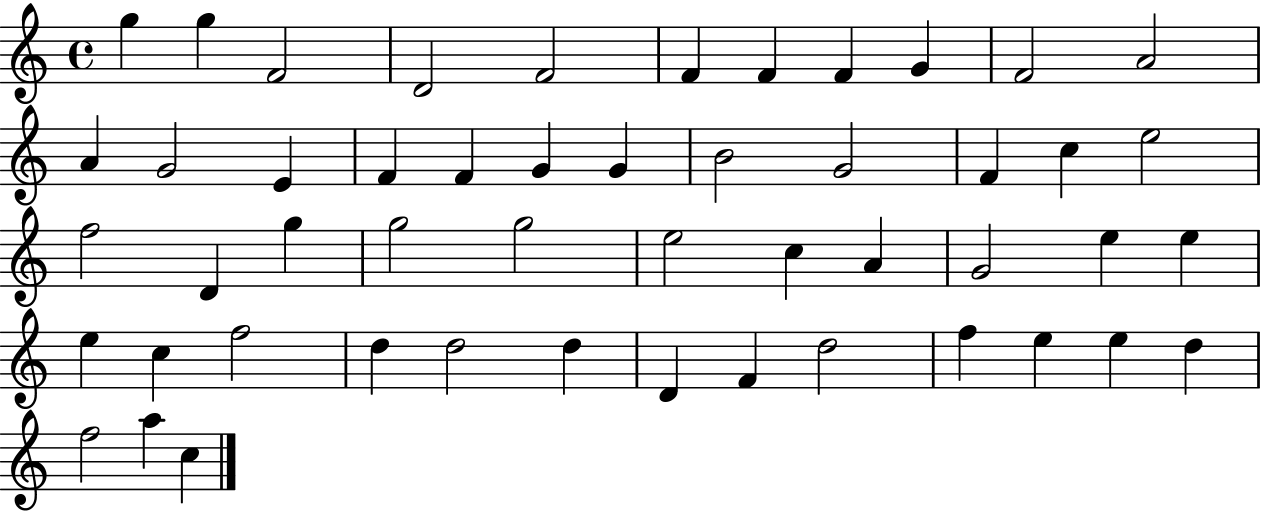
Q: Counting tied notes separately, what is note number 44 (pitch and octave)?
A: F5